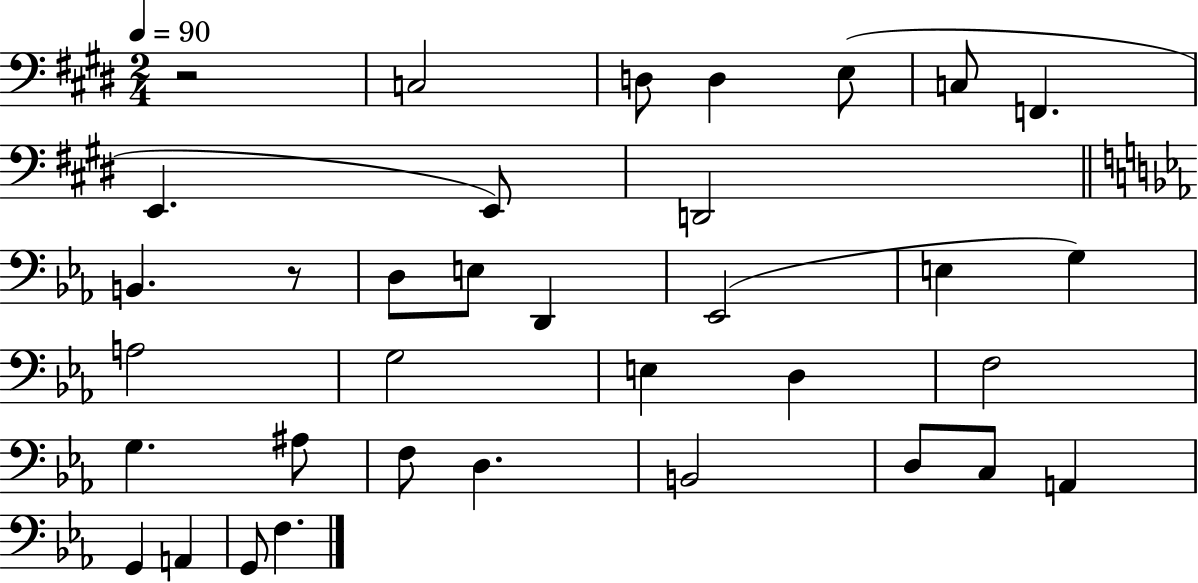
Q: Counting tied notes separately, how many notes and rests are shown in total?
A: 35